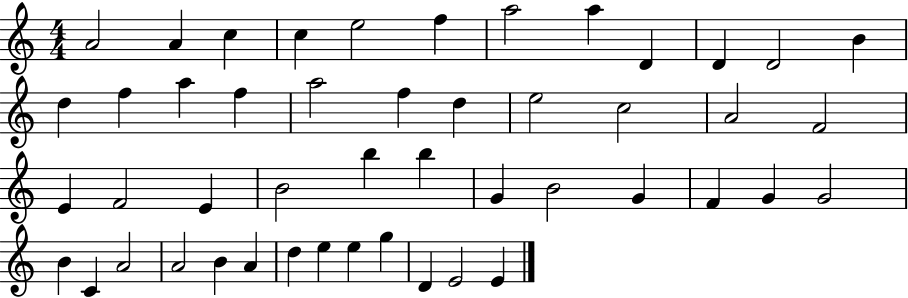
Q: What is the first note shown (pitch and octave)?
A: A4